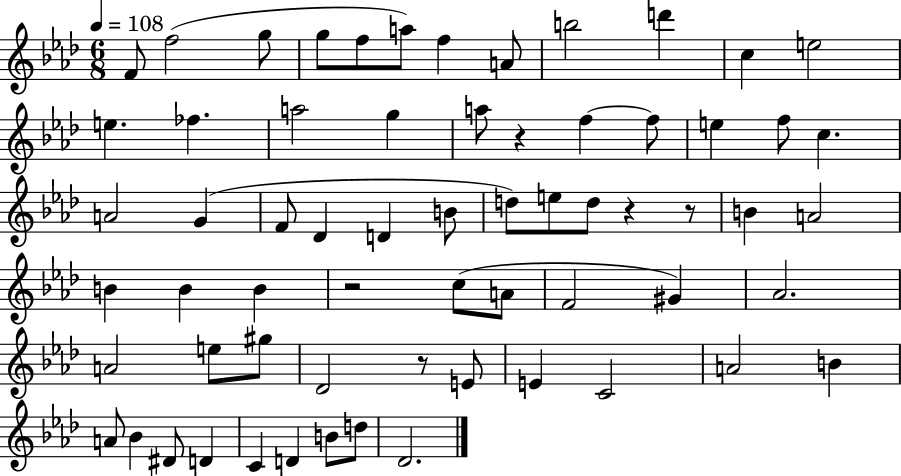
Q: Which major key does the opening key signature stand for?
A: Ab major